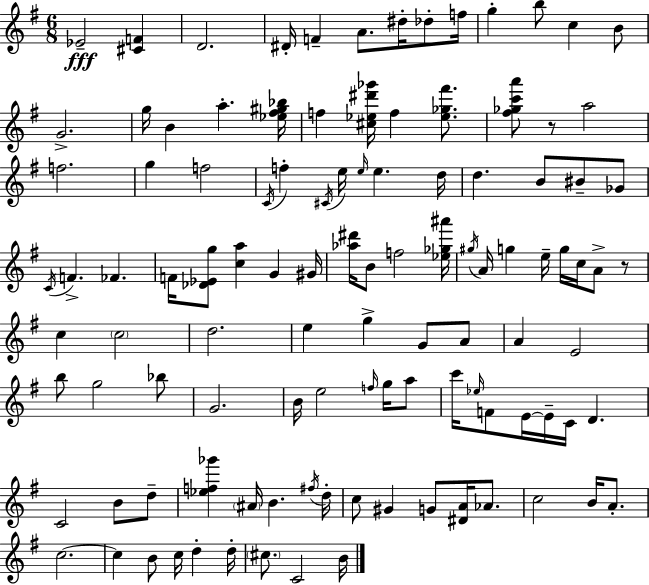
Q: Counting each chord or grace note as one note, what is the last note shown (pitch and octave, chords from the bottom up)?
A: B4